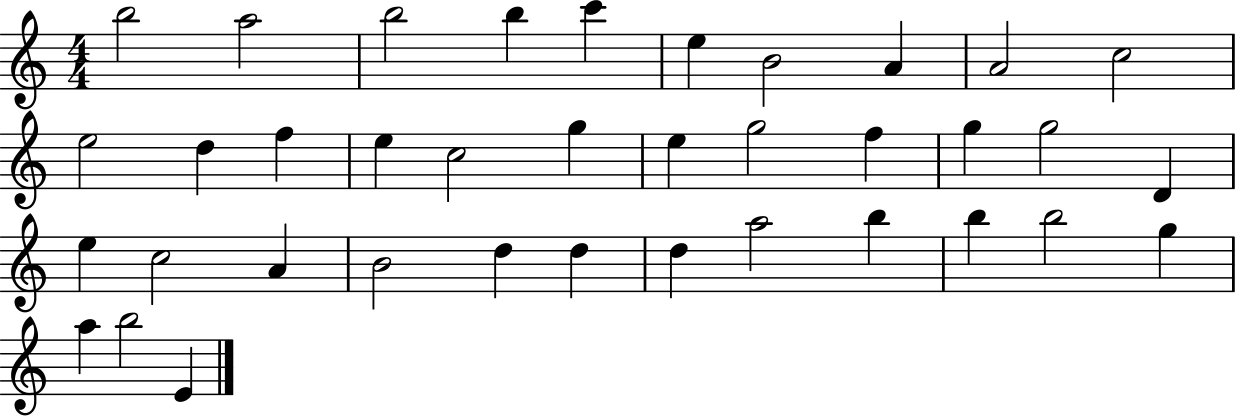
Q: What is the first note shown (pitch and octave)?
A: B5